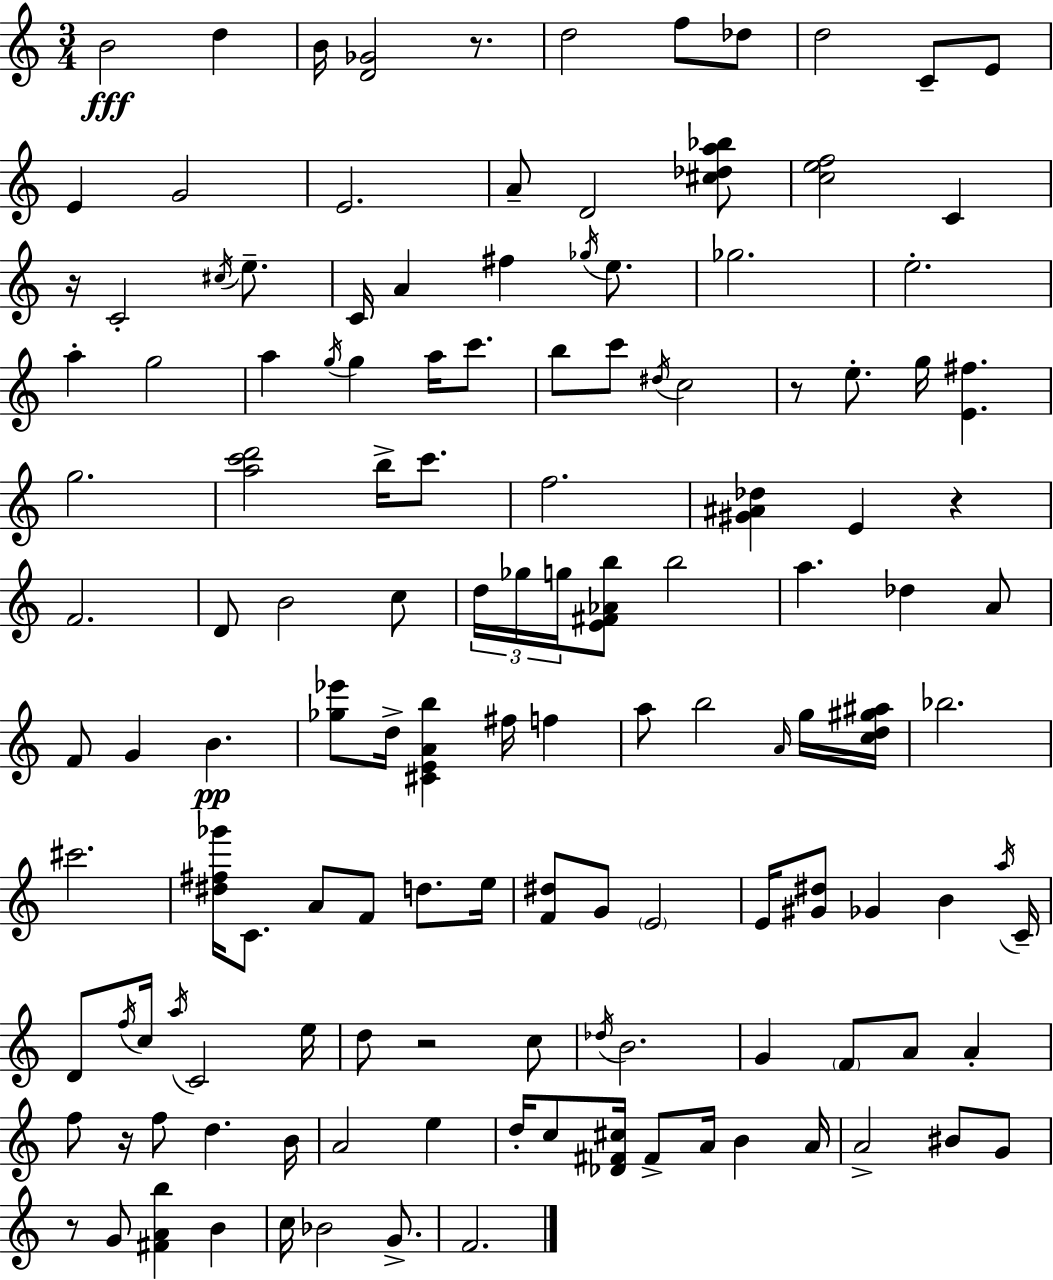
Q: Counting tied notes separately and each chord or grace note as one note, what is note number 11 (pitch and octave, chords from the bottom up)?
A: E4